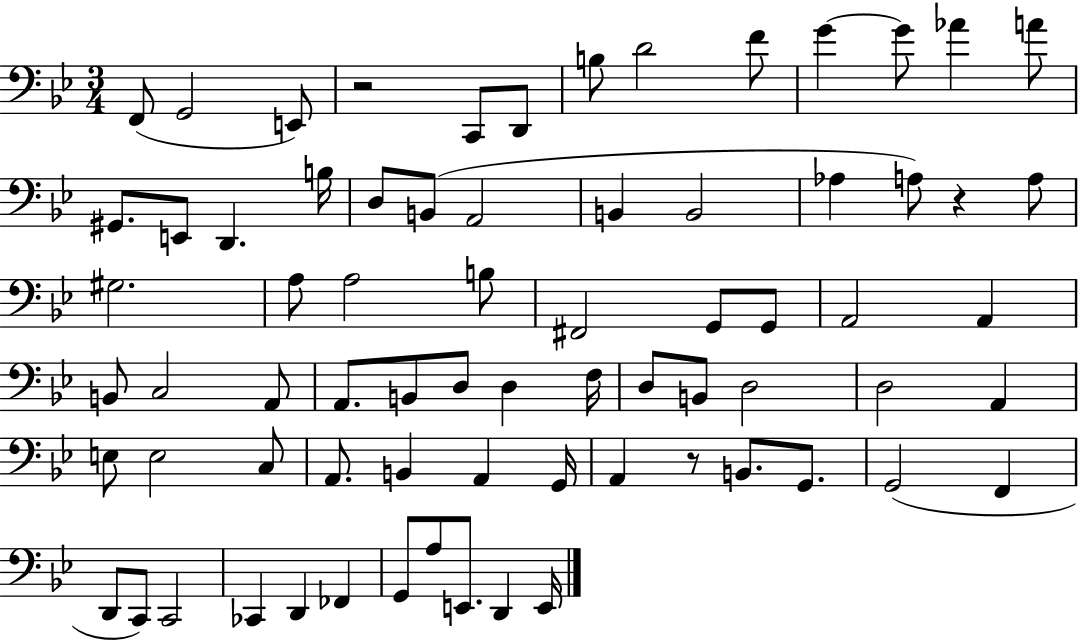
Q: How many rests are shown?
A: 3